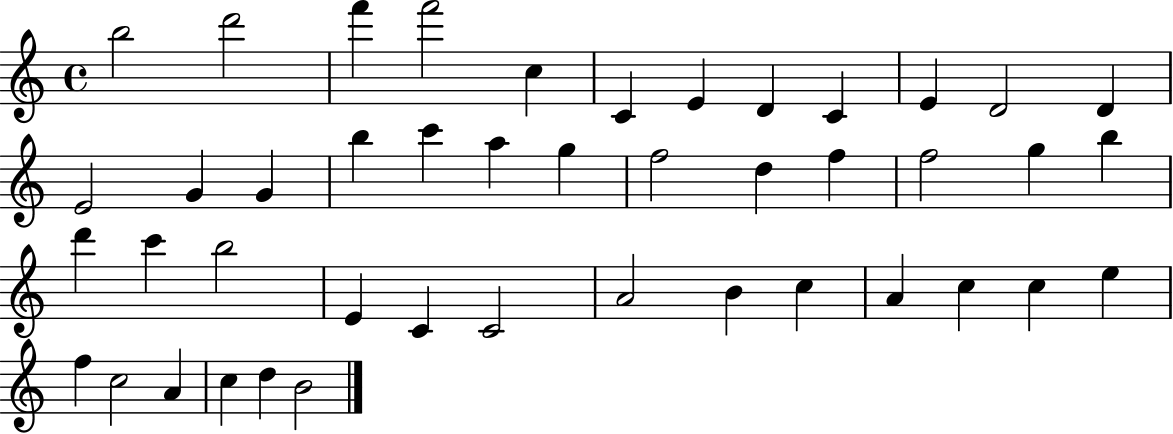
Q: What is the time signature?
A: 4/4